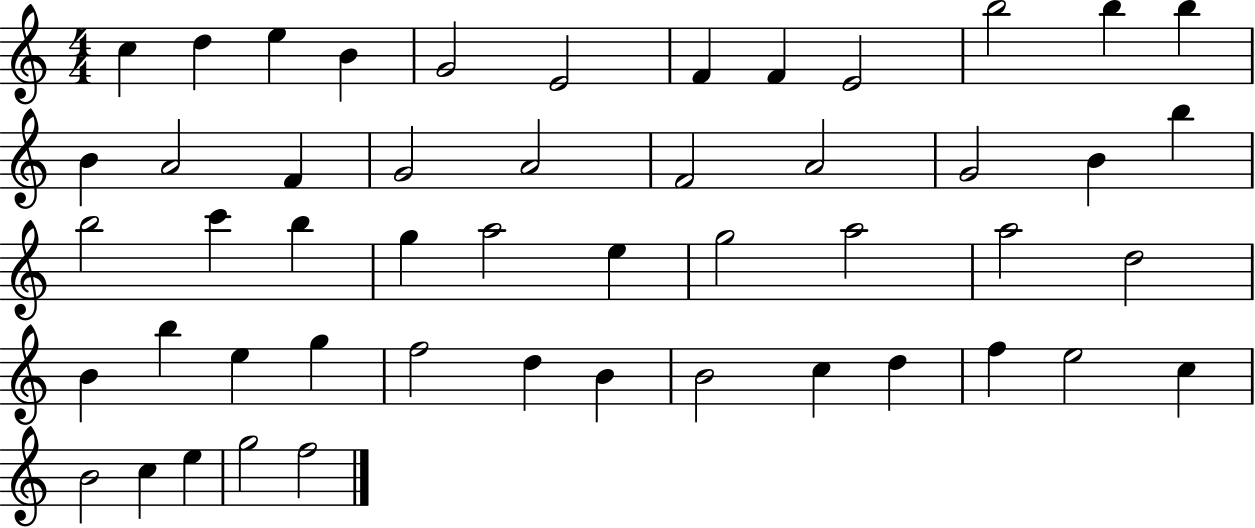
{
  \clef treble
  \numericTimeSignature
  \time 4/4
  \key c \major
  c''4 d''4 e''4 b'4 | g'2 e'2 | f'4 f'4 e'2 | b''2 b''4 b''4 | \break b'4 a'2 f'4 | g'2 a'2 | f'2 a'2 | g'2 b'4 b''4 | \break b''2 c'''4 b''4 | g''4 a''2 e''4 | g''2 a''2 | a''2 d''2 | \break b'4 b''4 e''4 g''4 | f''2 d''4 b'4 | b'2 c''4 d''4 | f''4 e''2 c''4 | \break b'2 c''4 e''4 | g''2 f''2 | \bar "|."
}